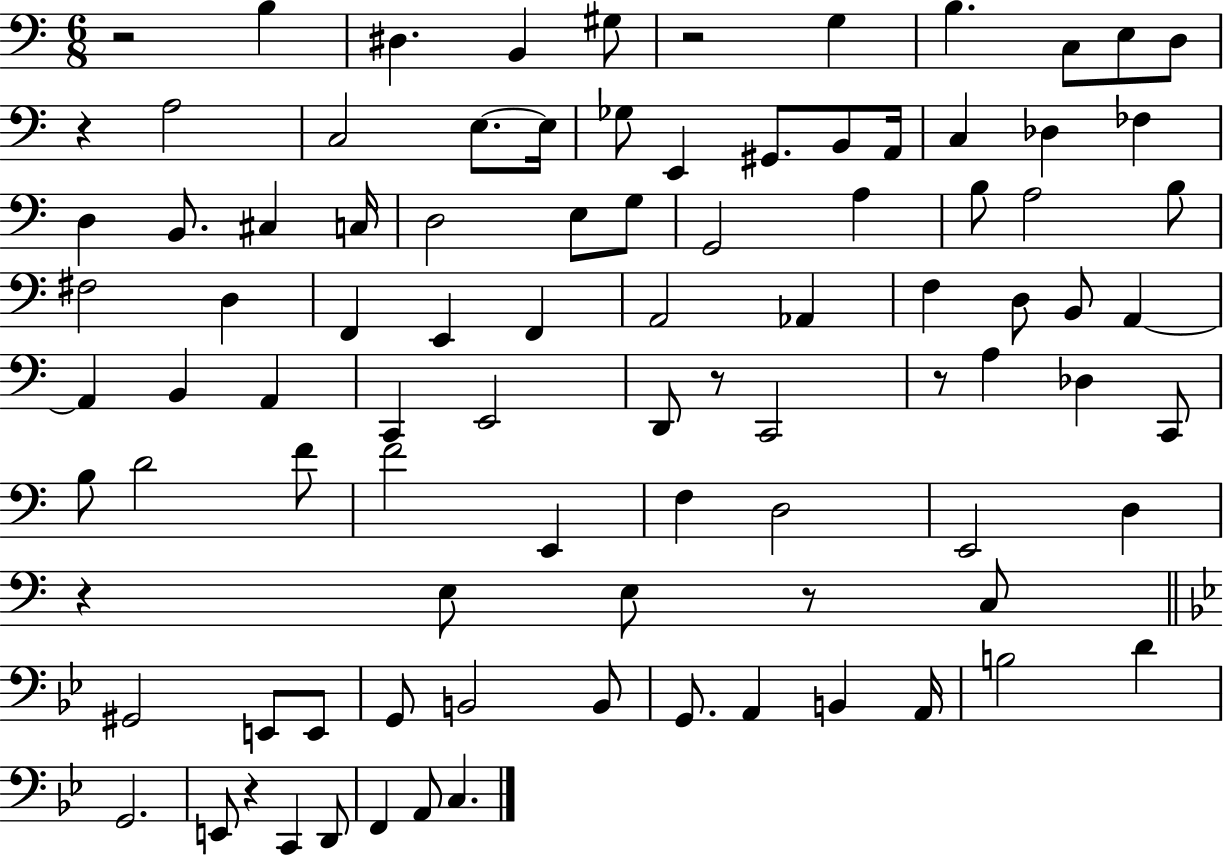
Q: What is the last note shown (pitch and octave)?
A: C3